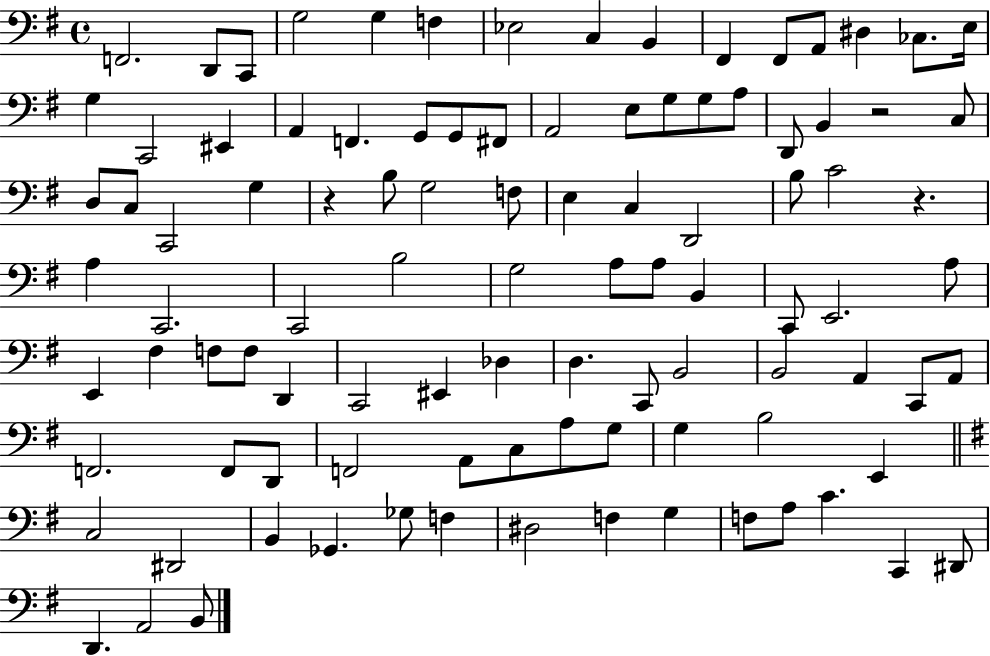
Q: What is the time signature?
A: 4/4